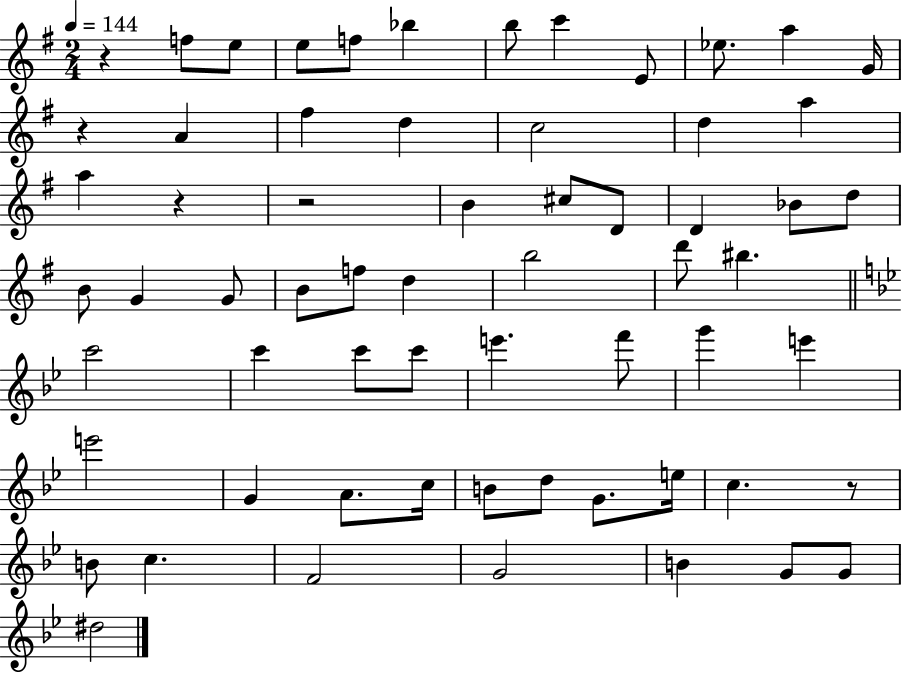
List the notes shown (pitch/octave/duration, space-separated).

R/q F5/e E5/e E5/e F5/e Bb5/q B5/e C6/q E4/e Eb5/e. A5/q G4/s R/q A4/q F#5/q D5/q C5/h D5/q A5/q A5/q R/q R/h B4/q C#5/e D4/e D4/q Bb4/e D5/e B4/e G4/q G4/e B4/e F5/e D5/q B5/h D6/e B#5/q. C6/h C6/q C6/e C6/e E6/q. F6/e G6/q E6/q E6/h G4/q A4/e. C5/s B4/e D5/e G4/e. E5/s C5/q. R/e B4/e C5/q. F4/h G4/h B4/q G4/e G4/e D#5/h